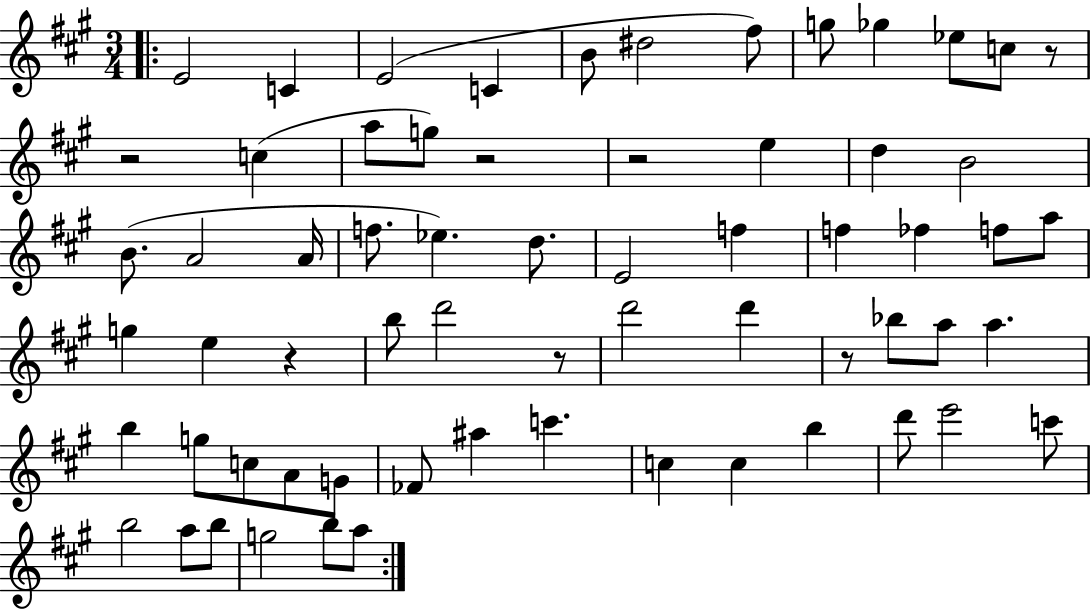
X:1
T:
M:3/4
L:1/8
K:A
|: E4 =C2 | (E4 =C2 | B ^d4 f) | =g _g2 _e =c z |
z4 (=c2 | a =g) z4 | z4 e2 | d2 B4 |
(B3/2 A4 A/2 | =f3/2 _e3) d3/2 | E4 =f2 | =f2 _f2 =f a |
=g2 e2 z2 | b d'4 z | d'4 d'2 | z _b a a3 |
b2 =g =c A =G | _F ^a2 =c'3 | =c2 =c2 b2 | d' e'4 =c' |
b4 a b | =g4 b a :|